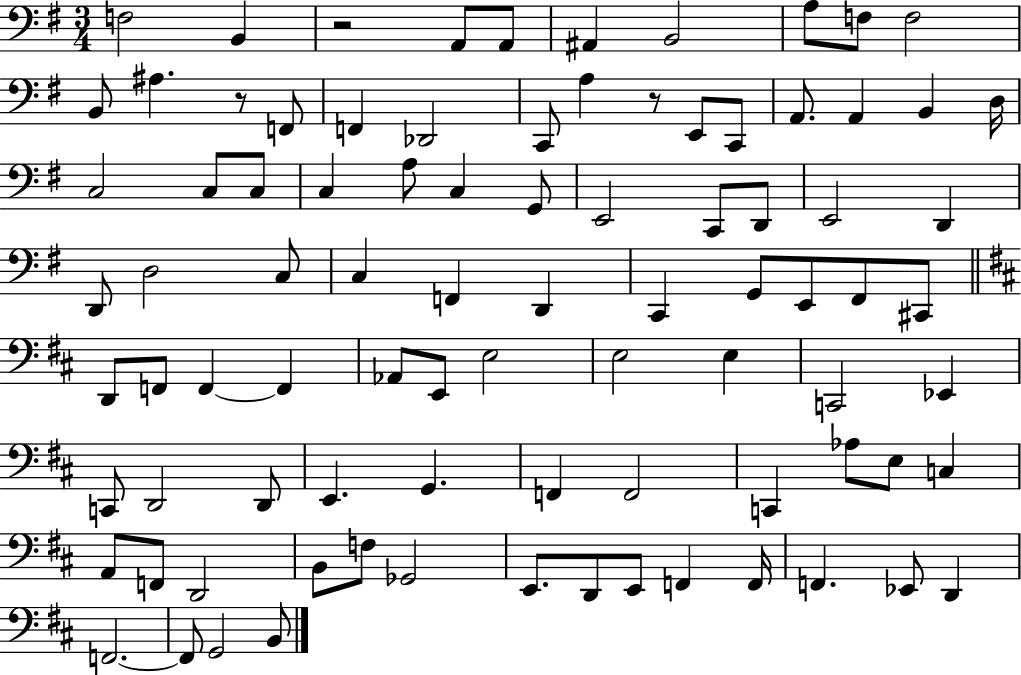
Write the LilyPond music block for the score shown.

{
  \clef bass
  \numericTimeSignature
  \time 3/4
  \key g \major
  f2 b,4 | r2 a,8 a,8 | ais,4 b,2 | a8 f8 f2 | \break b,8 ais4. r8 f,8 | f,4 des,2 | c,8 a4 r8 e,8 c,8 | a,8. a,4 b,4 d16 | \break c2 c8 c8 | c4 a8 c4 g,8 | e,2 c,8 d,8 | e,2 d,4 | \break d,8 d2 c8 | c4 f,4 d,4 | c,4 g,8 e,8 fis,8 cis,8 | \bar "||" \break \key d \major d,8 f,8 f,4~ f,4 | aes,8 e,8 e2 | e2 e4 | c,2 ees,4 | \break c,8 d,2 d,8 | e,4. g,4. | f,4 f,2 | c,4 aes8 e8 c4 | \break a,8 f,8 d,2 | b,8 f8 ges,2 | e,8. d,8 e,8 f,4 f,16 | f,4. ees,8 d,4 | \break f,2.~ | f,8 g,2 b,8 | \bar "|."
}